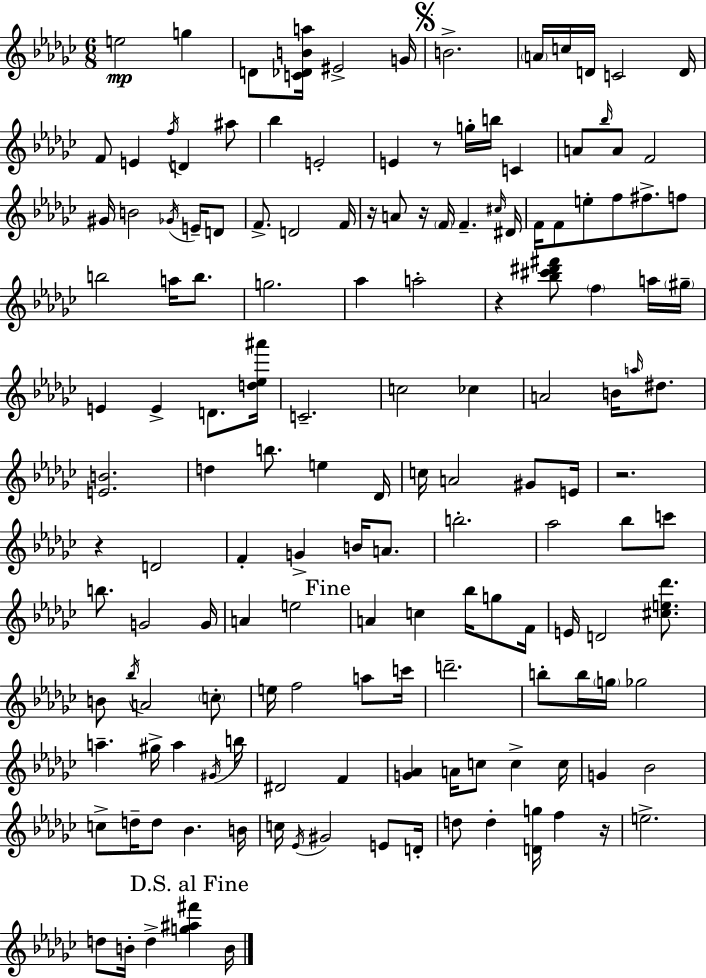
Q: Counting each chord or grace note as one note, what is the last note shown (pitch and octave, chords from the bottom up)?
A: B4